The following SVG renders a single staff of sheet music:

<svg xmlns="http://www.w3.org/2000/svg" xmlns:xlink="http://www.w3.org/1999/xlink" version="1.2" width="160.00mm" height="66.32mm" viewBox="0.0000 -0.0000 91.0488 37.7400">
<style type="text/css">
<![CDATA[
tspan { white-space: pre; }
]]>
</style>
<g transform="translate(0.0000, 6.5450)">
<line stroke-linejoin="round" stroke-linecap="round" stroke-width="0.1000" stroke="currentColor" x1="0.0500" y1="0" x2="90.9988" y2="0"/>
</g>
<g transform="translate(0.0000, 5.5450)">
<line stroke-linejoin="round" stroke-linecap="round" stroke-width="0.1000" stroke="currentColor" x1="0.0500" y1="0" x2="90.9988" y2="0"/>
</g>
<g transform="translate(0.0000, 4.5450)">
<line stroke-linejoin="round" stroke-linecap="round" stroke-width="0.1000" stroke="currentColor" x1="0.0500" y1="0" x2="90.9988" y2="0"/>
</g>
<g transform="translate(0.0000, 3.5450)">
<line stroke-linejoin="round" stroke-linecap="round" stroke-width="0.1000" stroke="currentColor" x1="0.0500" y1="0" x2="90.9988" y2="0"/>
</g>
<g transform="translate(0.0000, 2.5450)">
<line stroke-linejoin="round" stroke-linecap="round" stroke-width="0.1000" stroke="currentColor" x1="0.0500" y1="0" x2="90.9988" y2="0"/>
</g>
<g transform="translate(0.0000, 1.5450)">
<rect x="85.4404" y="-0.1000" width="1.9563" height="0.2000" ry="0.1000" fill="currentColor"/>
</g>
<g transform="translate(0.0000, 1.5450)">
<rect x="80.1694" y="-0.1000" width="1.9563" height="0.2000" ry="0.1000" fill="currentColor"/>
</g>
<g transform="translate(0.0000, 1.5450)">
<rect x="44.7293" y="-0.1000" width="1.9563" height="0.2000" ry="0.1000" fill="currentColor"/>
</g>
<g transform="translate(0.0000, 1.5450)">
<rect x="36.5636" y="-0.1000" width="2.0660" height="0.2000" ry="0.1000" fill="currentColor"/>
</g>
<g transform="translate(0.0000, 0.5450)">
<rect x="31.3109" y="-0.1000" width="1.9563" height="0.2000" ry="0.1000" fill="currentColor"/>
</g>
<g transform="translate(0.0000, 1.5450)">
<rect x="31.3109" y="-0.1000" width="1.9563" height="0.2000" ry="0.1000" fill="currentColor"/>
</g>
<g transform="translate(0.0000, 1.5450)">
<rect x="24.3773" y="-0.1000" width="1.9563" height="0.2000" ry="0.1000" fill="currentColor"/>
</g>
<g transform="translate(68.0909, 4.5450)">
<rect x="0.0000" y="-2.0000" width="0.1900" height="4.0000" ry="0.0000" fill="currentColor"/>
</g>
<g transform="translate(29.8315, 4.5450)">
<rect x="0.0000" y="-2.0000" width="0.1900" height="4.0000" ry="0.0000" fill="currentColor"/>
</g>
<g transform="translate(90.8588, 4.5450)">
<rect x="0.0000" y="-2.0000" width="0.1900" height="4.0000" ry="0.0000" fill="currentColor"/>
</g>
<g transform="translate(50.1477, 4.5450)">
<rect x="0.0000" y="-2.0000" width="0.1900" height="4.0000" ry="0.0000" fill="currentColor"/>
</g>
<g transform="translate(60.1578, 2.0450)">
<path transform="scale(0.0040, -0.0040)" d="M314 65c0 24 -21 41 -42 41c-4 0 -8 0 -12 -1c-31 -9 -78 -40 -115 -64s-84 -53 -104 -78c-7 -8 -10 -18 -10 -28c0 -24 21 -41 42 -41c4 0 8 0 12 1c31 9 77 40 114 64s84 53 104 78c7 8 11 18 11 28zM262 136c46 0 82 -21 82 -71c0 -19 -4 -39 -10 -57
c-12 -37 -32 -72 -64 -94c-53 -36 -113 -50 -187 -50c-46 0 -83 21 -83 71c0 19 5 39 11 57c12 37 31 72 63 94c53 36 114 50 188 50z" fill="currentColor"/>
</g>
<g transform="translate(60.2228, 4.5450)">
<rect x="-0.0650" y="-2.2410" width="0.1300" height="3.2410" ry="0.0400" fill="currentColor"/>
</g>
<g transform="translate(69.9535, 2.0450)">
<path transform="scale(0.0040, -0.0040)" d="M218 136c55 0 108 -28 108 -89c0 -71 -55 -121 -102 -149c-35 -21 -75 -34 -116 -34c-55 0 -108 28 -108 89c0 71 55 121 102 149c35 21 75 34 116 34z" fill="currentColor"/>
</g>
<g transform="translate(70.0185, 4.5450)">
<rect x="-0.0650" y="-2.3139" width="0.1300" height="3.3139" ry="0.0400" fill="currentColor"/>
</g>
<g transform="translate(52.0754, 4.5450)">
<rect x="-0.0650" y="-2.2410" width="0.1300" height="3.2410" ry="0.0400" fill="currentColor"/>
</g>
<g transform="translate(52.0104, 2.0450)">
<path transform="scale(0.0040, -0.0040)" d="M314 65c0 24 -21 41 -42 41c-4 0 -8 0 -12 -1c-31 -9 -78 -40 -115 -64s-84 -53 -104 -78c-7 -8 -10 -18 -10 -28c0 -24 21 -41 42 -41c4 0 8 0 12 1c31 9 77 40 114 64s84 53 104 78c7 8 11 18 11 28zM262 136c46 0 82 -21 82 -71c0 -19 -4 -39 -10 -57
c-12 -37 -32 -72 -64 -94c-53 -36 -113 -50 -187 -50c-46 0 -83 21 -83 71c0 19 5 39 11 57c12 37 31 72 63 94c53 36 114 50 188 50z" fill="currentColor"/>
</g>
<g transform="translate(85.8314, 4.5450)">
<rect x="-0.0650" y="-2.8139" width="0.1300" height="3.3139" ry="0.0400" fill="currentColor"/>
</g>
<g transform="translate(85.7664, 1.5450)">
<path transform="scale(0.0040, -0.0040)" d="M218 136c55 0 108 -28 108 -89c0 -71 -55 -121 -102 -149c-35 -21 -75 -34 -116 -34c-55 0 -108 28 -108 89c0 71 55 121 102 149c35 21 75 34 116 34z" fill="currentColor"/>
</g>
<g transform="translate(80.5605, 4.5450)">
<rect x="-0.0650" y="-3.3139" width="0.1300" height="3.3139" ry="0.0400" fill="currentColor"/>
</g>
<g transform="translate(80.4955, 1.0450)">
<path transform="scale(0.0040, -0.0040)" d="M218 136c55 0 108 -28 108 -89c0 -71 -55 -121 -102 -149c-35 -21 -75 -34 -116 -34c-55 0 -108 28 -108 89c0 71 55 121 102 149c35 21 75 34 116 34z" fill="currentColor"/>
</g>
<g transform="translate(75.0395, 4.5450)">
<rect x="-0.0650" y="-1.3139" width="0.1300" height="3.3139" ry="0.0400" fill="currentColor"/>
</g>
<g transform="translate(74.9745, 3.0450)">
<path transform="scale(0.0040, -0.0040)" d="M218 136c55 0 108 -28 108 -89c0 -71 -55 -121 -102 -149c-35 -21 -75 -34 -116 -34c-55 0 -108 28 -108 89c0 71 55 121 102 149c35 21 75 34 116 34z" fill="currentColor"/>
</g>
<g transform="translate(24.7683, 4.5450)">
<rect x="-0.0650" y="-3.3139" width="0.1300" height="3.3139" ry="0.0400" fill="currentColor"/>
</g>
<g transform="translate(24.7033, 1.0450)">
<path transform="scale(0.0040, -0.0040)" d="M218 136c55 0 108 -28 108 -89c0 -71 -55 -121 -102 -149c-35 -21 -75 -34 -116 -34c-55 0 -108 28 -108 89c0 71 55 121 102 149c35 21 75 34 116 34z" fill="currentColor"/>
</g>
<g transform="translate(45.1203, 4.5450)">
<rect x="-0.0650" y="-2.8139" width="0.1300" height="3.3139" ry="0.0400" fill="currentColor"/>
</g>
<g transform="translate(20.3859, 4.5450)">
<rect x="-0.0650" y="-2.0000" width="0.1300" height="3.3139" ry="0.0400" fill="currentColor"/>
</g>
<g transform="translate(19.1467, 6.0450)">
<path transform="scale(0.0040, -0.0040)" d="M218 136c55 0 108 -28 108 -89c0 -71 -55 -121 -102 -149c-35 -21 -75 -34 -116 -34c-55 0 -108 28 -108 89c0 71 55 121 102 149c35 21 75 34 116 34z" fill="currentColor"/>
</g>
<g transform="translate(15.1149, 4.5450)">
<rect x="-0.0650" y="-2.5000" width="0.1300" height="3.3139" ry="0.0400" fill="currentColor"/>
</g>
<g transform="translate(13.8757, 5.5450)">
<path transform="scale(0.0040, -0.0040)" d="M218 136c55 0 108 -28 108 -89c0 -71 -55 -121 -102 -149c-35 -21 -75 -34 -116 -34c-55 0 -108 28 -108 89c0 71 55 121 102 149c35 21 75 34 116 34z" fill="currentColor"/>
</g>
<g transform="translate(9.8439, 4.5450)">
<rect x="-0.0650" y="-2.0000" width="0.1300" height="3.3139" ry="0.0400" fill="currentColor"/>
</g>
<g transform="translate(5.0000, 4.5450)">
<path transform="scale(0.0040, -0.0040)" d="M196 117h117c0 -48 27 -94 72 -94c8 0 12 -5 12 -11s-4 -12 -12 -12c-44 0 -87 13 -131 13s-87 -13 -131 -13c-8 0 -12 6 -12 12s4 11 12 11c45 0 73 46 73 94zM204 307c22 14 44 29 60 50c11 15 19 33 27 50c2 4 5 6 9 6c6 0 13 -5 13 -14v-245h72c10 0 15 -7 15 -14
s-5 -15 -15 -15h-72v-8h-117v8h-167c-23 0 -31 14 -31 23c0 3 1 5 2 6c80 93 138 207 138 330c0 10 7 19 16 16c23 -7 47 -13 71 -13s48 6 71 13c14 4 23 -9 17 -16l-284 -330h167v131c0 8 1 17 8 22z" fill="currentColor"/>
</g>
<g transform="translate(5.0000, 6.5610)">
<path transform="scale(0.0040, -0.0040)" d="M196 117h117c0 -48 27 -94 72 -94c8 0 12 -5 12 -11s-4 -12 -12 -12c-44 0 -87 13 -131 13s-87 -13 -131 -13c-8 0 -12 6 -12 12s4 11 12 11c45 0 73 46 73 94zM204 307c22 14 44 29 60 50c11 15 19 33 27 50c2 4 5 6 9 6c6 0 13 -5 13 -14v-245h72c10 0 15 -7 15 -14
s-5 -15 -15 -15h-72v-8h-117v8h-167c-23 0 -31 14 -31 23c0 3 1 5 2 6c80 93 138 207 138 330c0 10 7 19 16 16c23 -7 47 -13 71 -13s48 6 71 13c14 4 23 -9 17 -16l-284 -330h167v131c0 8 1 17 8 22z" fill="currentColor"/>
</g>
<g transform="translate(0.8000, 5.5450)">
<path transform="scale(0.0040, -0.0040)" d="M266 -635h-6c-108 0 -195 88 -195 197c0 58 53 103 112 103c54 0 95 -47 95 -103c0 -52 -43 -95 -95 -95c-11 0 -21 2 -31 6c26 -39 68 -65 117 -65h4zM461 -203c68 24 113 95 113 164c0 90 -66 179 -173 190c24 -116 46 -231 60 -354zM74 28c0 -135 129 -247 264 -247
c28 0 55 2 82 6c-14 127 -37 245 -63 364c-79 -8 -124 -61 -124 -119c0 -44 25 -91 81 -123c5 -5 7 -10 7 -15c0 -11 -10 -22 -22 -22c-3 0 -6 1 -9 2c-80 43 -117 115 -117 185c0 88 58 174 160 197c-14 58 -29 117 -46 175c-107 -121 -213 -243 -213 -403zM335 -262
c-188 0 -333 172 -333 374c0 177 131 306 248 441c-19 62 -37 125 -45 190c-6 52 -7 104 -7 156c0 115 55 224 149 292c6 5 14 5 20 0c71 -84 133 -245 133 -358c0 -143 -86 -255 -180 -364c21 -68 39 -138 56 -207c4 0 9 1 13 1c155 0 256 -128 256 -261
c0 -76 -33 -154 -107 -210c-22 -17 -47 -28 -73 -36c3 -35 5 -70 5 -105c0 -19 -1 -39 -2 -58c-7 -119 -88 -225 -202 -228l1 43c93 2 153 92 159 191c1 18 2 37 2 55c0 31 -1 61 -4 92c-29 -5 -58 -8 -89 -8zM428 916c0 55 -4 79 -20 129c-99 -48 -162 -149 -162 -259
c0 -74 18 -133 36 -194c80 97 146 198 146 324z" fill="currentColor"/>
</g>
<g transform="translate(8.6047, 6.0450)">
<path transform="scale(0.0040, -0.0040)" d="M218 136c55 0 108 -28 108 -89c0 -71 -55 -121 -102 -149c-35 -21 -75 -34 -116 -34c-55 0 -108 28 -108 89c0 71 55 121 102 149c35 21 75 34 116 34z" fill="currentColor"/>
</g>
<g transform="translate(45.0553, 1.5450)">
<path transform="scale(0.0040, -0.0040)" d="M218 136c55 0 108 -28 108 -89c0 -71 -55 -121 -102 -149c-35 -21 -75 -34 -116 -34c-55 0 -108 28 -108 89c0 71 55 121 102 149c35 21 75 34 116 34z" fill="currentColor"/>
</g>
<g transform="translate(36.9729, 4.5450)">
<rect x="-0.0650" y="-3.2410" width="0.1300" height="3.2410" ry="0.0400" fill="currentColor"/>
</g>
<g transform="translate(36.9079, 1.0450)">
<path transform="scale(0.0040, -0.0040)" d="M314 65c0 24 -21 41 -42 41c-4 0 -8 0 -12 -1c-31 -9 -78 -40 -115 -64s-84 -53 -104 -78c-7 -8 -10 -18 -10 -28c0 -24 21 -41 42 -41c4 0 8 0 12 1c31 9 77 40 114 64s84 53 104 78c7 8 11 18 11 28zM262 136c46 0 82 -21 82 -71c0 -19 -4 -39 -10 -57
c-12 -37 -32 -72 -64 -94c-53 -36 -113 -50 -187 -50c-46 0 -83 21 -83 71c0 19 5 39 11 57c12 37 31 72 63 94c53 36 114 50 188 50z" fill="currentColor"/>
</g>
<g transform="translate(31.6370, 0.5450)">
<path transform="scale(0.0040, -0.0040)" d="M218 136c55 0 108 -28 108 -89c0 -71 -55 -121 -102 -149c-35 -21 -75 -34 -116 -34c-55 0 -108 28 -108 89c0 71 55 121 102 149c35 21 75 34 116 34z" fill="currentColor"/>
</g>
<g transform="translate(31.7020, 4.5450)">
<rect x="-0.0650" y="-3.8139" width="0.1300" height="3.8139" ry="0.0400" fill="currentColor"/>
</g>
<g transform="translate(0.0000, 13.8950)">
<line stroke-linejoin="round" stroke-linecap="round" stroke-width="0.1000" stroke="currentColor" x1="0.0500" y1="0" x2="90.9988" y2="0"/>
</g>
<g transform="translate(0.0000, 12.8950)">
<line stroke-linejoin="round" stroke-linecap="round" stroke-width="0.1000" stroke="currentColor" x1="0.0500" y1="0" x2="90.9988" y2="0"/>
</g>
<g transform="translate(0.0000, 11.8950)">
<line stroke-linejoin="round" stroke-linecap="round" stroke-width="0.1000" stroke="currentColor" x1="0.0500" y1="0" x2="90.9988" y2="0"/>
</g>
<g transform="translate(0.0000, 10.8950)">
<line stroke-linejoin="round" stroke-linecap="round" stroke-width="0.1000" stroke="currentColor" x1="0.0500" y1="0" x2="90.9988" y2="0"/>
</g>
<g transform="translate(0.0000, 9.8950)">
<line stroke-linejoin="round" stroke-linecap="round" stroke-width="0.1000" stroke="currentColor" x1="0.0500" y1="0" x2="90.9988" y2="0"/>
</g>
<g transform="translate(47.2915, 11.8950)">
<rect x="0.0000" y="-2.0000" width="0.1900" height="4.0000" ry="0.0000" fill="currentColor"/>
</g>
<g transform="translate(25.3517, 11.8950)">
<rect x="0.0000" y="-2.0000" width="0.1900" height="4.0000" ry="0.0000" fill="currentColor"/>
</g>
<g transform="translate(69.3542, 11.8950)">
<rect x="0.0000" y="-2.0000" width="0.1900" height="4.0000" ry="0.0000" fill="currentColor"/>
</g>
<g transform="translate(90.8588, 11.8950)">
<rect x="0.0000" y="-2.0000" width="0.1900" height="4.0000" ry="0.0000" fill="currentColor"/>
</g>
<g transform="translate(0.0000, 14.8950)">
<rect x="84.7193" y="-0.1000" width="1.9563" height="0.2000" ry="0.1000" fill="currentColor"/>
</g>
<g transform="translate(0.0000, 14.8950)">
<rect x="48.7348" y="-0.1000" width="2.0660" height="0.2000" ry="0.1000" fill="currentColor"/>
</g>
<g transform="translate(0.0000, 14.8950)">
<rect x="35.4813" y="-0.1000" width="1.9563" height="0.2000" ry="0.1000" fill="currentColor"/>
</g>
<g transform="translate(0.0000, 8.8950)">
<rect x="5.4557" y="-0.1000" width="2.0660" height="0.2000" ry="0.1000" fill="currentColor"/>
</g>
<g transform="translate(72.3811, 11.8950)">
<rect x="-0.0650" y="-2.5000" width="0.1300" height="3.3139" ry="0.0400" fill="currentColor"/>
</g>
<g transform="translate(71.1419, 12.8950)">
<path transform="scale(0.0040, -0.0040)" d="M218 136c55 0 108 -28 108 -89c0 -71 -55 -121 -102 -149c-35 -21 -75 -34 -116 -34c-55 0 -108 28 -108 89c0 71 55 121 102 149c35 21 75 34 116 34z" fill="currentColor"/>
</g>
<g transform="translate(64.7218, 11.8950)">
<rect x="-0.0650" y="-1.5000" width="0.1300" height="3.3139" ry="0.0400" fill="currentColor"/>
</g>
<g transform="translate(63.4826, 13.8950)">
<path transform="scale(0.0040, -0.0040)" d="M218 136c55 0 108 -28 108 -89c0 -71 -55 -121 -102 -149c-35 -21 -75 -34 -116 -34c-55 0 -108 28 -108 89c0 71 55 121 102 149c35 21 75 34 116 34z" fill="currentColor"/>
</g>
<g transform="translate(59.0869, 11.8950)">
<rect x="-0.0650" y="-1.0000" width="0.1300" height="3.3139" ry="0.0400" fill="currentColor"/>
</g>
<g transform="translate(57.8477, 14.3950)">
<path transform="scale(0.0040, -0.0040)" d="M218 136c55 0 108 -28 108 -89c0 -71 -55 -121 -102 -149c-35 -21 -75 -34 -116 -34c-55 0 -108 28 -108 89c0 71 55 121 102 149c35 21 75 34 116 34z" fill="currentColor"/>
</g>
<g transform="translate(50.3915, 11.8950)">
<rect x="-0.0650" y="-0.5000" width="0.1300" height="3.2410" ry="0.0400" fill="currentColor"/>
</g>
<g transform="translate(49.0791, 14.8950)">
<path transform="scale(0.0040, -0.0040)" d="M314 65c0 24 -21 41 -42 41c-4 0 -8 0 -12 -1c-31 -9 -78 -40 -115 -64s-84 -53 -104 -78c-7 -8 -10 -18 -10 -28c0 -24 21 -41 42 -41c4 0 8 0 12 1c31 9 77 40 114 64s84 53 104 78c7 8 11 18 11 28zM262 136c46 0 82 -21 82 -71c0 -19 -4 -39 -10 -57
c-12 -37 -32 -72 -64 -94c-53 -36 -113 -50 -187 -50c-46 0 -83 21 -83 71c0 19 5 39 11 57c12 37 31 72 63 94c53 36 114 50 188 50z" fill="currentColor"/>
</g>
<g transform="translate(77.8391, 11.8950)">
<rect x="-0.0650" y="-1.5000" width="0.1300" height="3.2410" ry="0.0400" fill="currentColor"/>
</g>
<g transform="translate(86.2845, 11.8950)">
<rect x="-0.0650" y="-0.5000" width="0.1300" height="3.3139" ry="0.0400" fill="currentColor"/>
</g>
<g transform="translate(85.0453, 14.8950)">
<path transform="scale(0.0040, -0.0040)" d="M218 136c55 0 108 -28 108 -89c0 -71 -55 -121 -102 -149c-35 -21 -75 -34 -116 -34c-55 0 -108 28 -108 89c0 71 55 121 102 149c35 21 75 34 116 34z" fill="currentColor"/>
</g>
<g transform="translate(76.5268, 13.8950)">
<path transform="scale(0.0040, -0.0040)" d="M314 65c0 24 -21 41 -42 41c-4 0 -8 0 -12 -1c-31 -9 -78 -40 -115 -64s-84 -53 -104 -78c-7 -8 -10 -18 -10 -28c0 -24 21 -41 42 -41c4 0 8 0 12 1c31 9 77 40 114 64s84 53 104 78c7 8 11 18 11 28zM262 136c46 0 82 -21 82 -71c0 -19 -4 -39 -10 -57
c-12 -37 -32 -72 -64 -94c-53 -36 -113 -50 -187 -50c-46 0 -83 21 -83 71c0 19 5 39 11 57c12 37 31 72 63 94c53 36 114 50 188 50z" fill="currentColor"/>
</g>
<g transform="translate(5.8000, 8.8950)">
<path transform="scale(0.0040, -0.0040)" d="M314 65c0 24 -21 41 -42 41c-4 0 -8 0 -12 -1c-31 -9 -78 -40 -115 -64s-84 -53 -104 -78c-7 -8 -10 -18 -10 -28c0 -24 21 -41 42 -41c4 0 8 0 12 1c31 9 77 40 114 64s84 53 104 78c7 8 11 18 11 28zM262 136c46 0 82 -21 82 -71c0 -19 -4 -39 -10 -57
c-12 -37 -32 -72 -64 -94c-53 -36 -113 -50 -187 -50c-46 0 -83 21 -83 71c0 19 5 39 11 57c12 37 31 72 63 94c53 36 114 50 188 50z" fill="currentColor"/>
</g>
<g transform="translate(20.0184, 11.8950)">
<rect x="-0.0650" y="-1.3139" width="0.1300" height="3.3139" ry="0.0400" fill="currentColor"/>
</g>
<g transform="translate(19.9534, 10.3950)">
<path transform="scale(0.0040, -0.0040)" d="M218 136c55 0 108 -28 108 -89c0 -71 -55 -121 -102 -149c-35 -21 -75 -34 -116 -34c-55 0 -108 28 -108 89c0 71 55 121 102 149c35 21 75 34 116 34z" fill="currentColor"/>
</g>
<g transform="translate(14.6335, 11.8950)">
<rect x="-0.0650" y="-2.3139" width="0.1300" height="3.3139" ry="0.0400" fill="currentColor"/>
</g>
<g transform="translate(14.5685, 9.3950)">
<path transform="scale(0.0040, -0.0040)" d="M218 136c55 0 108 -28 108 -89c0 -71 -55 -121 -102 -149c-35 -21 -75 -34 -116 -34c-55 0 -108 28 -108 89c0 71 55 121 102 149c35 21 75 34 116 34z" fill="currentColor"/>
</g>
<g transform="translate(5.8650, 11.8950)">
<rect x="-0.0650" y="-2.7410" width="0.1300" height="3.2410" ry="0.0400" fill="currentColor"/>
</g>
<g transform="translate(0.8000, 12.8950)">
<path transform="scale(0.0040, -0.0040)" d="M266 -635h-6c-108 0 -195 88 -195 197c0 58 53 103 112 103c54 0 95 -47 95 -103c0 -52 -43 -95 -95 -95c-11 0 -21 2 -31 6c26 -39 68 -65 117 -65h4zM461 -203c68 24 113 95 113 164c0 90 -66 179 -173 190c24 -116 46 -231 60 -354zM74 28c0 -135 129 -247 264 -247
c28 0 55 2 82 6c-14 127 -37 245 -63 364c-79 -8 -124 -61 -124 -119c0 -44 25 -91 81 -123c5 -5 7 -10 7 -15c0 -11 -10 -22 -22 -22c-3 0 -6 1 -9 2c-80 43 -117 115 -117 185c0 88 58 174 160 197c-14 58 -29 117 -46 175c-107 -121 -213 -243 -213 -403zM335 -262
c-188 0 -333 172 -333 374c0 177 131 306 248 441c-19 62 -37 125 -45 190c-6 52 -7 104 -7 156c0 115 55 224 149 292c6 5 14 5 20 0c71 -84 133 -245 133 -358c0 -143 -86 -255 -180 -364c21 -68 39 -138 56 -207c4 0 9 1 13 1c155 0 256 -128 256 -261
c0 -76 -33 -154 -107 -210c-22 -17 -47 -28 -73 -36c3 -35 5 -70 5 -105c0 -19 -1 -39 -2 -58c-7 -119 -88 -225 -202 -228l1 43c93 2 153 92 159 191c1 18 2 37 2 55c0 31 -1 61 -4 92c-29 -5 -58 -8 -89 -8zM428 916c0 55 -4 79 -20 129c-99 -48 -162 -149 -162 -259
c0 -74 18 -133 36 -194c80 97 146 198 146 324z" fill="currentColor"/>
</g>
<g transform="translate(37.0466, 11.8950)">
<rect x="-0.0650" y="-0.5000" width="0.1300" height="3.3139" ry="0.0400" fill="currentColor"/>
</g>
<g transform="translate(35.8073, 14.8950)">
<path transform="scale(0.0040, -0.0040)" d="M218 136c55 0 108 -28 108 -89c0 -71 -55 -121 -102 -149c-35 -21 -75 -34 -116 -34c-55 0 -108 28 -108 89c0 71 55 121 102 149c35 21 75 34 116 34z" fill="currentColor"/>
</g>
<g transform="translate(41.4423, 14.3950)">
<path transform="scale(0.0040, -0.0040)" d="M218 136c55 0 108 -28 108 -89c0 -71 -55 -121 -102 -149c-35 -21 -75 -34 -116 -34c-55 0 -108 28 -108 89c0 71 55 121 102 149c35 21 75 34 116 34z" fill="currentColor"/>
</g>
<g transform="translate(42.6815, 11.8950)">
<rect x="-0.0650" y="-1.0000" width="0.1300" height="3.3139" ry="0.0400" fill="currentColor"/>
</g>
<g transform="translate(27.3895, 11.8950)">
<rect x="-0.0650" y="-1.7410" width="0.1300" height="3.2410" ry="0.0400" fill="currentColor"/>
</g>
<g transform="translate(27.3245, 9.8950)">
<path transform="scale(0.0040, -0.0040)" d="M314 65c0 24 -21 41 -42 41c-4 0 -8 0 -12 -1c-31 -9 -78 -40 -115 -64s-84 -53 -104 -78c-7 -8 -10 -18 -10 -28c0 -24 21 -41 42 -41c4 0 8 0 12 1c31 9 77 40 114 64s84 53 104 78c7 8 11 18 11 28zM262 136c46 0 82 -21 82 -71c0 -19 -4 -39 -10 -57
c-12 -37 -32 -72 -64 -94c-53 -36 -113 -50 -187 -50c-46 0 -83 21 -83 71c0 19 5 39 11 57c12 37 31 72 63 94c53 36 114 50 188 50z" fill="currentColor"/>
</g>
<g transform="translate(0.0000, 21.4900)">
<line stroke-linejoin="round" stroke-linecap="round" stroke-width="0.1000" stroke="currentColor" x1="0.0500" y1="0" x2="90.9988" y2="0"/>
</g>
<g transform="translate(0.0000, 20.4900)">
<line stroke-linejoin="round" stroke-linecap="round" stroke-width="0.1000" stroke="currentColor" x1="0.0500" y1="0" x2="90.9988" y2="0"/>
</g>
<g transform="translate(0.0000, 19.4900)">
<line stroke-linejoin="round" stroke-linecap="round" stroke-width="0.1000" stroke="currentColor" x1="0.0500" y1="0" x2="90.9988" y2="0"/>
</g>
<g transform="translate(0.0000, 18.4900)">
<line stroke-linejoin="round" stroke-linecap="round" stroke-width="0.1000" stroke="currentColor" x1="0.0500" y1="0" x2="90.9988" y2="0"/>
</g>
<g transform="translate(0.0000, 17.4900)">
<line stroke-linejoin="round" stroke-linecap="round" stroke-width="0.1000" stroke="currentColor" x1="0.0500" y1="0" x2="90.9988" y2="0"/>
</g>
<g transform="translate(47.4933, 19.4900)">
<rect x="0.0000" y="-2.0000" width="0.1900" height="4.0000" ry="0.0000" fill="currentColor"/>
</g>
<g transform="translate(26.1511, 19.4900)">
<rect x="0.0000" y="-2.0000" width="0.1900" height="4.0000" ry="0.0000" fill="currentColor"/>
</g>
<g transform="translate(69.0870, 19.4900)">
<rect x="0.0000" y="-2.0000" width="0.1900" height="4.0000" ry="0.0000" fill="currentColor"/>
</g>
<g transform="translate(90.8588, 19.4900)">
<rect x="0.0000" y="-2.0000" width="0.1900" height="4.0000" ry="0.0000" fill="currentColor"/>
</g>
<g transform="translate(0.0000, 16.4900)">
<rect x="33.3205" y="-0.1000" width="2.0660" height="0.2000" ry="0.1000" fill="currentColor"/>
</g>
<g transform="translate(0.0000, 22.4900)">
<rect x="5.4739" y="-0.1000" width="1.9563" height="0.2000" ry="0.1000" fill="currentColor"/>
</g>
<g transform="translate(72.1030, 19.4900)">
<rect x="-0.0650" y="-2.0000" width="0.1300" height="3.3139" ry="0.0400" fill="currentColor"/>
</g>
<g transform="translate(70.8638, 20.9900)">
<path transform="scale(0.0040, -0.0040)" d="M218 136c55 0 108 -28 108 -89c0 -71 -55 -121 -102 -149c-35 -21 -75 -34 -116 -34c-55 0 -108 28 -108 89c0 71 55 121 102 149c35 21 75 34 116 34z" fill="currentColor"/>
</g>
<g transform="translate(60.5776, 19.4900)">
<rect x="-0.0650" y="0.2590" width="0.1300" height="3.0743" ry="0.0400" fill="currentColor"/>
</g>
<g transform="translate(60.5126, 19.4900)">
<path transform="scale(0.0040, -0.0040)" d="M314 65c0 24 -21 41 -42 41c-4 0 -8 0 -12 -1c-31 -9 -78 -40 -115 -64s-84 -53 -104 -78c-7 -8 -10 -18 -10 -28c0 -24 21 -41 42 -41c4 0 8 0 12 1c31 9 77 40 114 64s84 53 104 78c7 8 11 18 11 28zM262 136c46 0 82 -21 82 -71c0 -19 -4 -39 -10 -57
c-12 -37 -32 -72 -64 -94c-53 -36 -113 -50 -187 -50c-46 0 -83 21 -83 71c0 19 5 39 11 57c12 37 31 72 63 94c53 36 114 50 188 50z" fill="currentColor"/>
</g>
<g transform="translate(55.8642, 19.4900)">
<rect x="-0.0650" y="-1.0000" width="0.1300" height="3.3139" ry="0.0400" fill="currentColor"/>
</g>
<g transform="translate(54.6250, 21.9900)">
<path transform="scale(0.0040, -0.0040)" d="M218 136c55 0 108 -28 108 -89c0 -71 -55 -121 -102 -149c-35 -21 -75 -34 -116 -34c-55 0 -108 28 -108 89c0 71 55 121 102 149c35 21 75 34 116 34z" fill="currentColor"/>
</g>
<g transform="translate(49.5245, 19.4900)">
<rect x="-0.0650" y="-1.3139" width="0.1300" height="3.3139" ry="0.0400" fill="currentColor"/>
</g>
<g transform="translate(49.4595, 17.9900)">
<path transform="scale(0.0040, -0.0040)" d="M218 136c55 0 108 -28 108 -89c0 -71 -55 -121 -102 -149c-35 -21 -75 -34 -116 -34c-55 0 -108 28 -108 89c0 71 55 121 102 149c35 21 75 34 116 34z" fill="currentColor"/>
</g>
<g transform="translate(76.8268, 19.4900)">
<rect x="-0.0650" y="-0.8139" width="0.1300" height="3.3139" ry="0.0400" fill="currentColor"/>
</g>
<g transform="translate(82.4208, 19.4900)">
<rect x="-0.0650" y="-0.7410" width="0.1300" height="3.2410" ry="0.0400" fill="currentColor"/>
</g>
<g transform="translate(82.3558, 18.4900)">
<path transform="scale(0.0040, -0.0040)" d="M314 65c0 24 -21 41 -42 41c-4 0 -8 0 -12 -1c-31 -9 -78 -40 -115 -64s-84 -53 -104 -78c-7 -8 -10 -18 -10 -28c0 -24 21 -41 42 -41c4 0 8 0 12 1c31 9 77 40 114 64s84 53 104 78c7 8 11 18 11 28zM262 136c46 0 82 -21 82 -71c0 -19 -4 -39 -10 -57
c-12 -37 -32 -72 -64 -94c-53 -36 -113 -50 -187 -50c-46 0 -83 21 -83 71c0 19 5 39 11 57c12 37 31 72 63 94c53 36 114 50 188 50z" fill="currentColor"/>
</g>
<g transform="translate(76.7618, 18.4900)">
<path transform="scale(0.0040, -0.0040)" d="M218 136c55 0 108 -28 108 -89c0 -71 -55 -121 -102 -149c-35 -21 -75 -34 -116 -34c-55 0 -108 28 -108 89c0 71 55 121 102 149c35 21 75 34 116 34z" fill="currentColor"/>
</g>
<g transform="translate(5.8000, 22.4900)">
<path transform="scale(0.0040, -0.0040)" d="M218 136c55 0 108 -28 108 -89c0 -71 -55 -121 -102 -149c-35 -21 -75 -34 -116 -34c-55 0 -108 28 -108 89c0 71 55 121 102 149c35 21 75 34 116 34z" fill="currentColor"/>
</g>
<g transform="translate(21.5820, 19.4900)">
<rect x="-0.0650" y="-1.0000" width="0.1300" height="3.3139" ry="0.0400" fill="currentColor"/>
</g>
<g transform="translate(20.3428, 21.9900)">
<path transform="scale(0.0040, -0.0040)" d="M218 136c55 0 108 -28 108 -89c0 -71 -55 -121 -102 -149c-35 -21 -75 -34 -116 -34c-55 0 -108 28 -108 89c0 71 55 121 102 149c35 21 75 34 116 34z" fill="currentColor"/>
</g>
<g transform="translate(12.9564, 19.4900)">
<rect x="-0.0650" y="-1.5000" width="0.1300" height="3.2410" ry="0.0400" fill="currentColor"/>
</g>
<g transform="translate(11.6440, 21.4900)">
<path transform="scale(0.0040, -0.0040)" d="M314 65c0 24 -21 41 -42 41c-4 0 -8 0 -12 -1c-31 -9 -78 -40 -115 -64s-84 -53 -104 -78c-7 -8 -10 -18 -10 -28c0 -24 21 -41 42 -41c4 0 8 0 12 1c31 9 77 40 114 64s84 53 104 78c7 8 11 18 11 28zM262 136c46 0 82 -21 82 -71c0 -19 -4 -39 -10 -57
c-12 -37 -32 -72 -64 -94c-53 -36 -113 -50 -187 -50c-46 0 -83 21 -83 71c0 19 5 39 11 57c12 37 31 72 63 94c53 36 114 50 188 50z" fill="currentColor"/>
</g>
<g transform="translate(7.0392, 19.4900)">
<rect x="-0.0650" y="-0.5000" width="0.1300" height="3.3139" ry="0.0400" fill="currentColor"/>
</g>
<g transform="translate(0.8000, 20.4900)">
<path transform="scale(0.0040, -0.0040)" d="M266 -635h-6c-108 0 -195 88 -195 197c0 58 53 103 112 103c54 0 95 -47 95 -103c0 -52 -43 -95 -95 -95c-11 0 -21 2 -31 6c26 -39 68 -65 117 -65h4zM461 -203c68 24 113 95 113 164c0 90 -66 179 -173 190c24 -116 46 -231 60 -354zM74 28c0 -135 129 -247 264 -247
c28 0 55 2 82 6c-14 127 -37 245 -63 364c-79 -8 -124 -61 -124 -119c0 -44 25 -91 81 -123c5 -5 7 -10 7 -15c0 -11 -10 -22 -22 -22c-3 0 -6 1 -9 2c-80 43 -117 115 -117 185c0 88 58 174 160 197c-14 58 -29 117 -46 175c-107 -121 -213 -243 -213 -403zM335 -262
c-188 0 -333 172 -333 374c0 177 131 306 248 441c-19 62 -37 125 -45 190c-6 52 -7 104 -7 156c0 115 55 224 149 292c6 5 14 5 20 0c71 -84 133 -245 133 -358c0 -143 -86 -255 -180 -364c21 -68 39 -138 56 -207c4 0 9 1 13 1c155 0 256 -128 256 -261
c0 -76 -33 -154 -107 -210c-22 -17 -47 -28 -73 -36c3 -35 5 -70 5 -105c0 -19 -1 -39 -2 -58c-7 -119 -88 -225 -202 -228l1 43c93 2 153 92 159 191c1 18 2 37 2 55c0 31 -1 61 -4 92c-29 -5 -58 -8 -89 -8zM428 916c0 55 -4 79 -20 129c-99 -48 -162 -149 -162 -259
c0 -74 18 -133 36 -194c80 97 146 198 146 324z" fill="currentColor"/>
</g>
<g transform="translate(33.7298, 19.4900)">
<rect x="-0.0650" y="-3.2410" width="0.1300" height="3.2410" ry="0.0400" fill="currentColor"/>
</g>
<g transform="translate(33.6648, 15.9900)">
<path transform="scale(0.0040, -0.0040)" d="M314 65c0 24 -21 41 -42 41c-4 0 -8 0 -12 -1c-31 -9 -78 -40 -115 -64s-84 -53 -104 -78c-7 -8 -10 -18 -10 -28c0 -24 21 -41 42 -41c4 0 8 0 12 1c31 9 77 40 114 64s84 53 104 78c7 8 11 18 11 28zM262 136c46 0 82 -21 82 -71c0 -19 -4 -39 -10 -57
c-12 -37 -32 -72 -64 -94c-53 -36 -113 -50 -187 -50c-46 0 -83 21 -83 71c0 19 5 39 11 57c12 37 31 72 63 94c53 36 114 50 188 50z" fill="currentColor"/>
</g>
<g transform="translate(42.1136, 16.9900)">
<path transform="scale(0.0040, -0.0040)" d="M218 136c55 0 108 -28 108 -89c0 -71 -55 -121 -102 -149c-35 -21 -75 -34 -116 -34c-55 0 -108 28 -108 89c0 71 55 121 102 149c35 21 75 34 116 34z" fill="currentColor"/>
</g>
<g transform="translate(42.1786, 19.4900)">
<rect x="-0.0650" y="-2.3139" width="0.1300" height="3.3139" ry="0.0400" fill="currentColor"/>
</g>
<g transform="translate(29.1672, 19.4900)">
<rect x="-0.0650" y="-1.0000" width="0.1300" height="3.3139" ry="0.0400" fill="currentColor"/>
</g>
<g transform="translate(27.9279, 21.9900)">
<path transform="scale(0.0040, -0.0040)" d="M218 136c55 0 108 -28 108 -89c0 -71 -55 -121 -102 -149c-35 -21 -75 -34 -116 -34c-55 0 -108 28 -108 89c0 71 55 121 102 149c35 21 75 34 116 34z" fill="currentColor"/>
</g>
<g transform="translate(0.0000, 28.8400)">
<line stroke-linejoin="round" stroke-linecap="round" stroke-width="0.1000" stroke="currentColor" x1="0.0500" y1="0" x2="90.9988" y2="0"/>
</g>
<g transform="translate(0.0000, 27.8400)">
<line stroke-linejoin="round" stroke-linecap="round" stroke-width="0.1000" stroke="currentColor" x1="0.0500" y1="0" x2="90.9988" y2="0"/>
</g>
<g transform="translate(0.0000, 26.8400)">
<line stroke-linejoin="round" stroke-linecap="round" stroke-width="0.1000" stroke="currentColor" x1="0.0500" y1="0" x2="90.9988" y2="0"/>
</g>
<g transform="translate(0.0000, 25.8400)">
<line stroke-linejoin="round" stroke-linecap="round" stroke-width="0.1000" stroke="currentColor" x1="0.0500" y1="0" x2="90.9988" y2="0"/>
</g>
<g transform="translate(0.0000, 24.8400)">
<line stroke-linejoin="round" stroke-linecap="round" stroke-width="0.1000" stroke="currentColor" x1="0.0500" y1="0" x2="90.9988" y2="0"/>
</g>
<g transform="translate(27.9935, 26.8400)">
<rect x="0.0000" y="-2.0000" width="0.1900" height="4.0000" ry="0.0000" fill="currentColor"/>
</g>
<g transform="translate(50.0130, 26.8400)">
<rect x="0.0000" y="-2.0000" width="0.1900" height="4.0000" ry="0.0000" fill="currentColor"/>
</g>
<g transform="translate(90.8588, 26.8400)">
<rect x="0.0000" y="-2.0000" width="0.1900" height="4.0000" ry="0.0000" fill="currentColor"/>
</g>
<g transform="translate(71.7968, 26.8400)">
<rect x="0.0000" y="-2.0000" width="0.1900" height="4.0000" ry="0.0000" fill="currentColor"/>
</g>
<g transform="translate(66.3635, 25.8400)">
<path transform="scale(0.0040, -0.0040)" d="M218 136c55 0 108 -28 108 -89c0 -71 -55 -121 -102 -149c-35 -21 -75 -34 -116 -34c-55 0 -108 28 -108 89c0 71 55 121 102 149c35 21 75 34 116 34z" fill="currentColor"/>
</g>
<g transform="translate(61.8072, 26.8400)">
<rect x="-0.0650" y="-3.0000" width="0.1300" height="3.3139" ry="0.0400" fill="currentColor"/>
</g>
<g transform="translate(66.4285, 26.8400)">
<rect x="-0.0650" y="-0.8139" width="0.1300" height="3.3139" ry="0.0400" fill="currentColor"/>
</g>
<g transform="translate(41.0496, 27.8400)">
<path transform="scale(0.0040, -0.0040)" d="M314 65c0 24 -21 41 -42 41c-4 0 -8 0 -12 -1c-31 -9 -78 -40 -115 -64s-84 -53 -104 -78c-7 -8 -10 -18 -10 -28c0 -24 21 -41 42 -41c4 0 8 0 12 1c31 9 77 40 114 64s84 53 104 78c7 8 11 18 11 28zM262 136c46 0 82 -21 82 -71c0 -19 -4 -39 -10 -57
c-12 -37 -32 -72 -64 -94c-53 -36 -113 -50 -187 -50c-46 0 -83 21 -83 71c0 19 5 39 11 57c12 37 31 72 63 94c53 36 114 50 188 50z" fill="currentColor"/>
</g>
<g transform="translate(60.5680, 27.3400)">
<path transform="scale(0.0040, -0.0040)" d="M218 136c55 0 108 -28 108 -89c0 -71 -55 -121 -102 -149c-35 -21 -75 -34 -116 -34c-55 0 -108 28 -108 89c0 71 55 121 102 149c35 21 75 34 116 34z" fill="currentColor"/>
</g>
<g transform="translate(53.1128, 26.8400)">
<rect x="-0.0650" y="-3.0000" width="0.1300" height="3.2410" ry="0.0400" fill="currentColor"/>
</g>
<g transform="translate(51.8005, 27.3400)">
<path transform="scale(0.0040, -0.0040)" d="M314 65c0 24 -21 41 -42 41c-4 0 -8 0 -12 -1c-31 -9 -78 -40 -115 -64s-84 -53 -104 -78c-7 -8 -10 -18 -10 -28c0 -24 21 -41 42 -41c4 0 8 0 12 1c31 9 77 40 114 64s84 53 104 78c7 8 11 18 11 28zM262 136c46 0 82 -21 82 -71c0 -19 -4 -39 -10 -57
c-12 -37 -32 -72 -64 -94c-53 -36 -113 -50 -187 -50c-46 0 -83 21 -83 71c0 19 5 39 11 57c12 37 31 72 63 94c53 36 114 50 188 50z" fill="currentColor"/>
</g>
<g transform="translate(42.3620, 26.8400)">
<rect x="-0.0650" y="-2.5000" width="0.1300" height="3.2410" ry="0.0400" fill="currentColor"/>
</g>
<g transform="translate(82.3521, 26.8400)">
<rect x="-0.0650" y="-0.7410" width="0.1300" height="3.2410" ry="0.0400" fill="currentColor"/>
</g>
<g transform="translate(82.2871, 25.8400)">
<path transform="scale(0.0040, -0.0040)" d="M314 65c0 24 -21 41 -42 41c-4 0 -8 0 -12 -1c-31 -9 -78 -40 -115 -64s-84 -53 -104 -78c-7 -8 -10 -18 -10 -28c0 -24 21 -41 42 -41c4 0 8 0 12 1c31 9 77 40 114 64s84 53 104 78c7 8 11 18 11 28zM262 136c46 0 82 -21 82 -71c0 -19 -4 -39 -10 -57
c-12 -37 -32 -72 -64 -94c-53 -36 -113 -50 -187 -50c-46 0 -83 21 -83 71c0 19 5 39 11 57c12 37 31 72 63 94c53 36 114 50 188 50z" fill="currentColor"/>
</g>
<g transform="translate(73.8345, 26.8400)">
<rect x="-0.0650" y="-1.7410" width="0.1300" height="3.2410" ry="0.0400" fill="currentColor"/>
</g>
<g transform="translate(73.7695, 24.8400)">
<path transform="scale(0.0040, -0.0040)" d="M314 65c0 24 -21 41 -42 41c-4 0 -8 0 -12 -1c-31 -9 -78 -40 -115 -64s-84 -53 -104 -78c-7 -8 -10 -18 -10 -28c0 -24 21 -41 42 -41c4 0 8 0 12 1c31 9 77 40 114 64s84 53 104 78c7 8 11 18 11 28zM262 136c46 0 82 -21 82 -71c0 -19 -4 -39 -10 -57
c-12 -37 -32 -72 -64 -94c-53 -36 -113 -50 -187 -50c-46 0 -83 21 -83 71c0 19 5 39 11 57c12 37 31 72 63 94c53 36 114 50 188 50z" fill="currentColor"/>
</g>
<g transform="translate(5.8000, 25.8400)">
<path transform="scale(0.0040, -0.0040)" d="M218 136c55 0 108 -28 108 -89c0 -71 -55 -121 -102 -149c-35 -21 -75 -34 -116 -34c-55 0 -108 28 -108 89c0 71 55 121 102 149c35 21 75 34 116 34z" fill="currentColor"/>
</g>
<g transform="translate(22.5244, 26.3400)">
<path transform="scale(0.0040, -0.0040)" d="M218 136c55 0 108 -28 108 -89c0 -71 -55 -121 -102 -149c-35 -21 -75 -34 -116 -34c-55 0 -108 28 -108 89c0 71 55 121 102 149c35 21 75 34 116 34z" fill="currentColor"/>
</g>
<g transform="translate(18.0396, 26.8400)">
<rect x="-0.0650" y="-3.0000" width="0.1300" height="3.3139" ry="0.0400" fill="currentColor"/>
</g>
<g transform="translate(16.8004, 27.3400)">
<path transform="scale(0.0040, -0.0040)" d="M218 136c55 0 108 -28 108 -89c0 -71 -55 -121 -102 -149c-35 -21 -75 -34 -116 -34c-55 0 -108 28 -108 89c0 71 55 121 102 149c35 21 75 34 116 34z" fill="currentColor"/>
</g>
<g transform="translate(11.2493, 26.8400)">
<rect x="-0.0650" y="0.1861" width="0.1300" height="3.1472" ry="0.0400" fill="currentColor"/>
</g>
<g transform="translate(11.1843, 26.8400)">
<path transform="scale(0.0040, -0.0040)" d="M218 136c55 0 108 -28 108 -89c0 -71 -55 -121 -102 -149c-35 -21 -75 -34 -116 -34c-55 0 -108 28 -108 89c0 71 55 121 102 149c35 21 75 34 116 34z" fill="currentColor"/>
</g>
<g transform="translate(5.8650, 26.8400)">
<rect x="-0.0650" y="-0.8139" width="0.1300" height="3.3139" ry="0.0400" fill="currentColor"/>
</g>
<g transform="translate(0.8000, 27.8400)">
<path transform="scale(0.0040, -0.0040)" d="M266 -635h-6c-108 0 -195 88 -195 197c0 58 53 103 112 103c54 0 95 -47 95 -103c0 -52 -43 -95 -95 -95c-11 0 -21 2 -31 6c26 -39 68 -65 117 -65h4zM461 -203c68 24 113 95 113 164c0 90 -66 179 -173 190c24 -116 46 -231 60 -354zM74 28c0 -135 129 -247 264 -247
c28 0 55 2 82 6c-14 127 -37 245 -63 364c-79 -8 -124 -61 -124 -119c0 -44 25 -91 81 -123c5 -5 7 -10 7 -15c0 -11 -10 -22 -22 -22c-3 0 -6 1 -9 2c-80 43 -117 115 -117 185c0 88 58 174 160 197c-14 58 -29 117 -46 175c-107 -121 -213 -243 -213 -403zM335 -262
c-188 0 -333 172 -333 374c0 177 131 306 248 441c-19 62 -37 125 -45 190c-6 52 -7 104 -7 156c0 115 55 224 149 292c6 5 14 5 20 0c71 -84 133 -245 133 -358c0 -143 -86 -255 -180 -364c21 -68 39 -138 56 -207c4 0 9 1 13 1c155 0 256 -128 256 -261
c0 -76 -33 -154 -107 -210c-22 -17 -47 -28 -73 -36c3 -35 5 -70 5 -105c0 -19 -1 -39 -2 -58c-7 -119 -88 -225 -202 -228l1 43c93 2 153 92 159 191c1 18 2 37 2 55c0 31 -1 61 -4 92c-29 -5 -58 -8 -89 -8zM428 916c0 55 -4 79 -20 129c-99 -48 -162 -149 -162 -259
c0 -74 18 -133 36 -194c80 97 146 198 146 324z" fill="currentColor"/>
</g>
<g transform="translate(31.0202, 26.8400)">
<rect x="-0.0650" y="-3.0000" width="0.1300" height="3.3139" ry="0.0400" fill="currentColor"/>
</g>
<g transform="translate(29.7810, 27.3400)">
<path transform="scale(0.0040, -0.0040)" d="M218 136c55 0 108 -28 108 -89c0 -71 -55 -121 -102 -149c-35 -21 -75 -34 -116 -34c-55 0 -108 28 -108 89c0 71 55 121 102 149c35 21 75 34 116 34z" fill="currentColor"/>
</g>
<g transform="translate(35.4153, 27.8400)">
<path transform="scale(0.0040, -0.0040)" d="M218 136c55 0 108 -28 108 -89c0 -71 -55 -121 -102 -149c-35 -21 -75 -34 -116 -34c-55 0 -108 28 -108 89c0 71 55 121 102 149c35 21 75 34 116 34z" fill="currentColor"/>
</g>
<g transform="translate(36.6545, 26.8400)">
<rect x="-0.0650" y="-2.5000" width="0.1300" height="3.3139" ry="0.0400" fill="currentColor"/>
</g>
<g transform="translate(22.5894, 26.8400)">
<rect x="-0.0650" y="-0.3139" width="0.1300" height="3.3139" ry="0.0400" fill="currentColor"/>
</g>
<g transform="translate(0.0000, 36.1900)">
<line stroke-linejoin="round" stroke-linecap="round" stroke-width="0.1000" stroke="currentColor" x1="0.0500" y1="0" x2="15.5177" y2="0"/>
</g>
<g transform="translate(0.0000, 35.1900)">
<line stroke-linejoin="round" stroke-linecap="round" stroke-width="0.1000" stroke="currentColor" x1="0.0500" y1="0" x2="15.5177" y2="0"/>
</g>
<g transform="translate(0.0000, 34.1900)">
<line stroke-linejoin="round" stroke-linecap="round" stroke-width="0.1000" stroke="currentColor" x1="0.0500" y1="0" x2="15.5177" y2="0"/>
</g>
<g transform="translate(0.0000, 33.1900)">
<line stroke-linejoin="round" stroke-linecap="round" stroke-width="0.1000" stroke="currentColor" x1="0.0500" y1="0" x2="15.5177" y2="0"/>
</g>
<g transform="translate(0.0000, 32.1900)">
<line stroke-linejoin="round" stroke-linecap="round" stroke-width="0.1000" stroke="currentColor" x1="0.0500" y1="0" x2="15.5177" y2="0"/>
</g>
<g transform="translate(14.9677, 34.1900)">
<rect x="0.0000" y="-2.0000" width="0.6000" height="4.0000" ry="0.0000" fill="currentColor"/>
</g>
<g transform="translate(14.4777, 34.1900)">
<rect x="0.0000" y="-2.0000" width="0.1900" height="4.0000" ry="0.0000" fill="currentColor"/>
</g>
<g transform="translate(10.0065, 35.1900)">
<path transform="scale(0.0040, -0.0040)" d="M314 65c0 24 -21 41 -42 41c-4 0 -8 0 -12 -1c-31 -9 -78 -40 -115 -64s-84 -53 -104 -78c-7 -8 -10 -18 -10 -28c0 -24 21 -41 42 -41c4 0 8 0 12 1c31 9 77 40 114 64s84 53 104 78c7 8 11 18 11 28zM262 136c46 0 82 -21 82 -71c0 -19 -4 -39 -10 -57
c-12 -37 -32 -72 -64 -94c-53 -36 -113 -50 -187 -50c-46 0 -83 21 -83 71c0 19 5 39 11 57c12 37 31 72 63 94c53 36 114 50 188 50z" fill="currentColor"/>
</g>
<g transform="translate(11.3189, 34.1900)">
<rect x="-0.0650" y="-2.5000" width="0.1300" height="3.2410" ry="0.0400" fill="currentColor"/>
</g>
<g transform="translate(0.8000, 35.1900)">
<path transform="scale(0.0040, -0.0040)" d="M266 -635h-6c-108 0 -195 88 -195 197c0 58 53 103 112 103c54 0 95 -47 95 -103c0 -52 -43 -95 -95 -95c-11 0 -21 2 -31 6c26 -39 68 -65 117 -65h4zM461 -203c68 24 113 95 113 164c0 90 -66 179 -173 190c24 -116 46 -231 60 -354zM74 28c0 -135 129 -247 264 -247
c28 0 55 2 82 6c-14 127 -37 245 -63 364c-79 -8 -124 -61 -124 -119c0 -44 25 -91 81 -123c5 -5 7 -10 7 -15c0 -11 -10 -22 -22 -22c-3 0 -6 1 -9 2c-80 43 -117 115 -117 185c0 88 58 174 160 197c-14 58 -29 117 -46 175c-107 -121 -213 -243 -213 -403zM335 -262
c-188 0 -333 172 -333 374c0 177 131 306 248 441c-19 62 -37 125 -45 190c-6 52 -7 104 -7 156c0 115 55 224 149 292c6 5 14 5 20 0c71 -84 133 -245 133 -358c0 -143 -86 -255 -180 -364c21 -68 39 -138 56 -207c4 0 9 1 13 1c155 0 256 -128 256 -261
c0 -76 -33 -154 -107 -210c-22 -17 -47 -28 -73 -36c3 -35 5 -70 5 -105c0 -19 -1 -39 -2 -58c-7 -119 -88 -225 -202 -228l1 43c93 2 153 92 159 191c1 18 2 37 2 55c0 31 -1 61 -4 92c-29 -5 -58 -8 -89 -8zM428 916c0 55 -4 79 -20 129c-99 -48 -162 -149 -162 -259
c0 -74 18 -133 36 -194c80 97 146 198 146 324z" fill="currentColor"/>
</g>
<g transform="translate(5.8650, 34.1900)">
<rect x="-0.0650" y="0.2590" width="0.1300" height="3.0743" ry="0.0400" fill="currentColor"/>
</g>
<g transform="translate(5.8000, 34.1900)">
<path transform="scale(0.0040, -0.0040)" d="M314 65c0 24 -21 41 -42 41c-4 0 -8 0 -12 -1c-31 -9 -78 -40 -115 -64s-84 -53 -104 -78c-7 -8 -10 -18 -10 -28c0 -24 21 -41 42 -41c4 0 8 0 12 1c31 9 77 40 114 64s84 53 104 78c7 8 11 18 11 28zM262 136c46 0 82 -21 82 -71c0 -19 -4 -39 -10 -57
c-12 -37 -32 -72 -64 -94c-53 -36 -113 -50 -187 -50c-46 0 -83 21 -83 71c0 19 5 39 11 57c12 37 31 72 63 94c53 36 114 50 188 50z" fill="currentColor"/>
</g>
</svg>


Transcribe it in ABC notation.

X:1
T:
M:4/4
L:1/8
K:C
F2 G2 F2 b2 | c'2 b4 a2 | g4 g4 | g2 e2 b2 a2 |
a4 g2 e2 | f4 C2 D2 | C4 D2 E2 | G2 E4 C2 |
C2 E4 D2 | D2 b4 g2 | e2 D2 B4 | F2 d2 d4 |
d2 B2 A2 c2 | A2 G2 G4 | A4 A2 d2 | f4 d4 |
B4 G4 |]